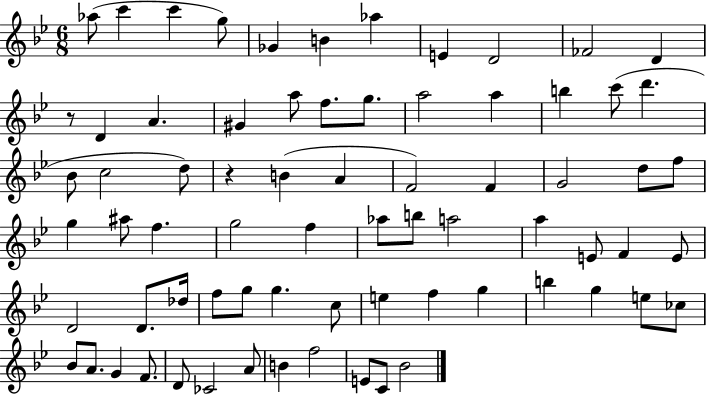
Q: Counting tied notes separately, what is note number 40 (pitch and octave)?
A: A5